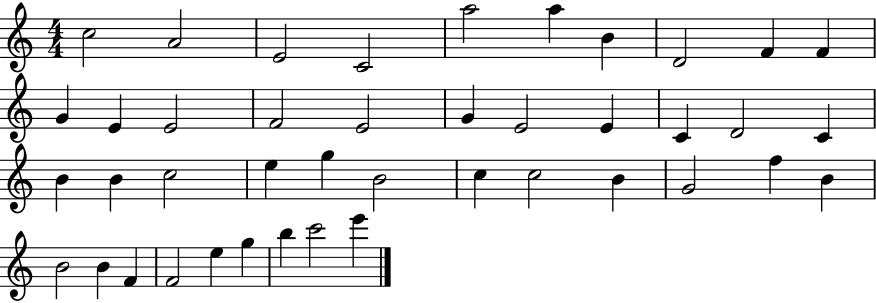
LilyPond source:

{
  \clef treble
  \numericTimeSignature
  \time 4/4
  \key c \major
  c''2 a'2 | e'2 c'2 | a''2 a''4 b'4 | d'2 f'4 f'4 | \break g'4 e'4 e'2 | f'2 e'2 | g'4 e'2 e'4 | c'4 d'2 c'4 | \break b'4 b'4 c''2 | e''4 g''4 b'2 | c''4 c''2 b'4 | g'2 f''4 b'4 | \break b'2 b'4 f'4 | f'2 e''4 g''4 | b''4 c'''2 e'''4 | \bar "|."
}